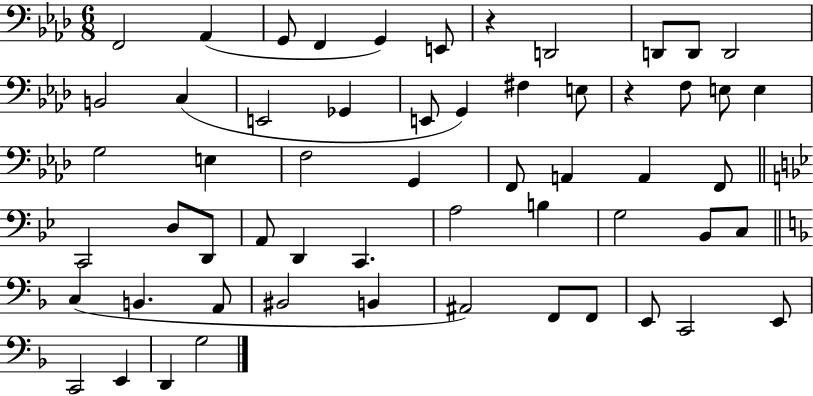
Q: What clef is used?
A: bass